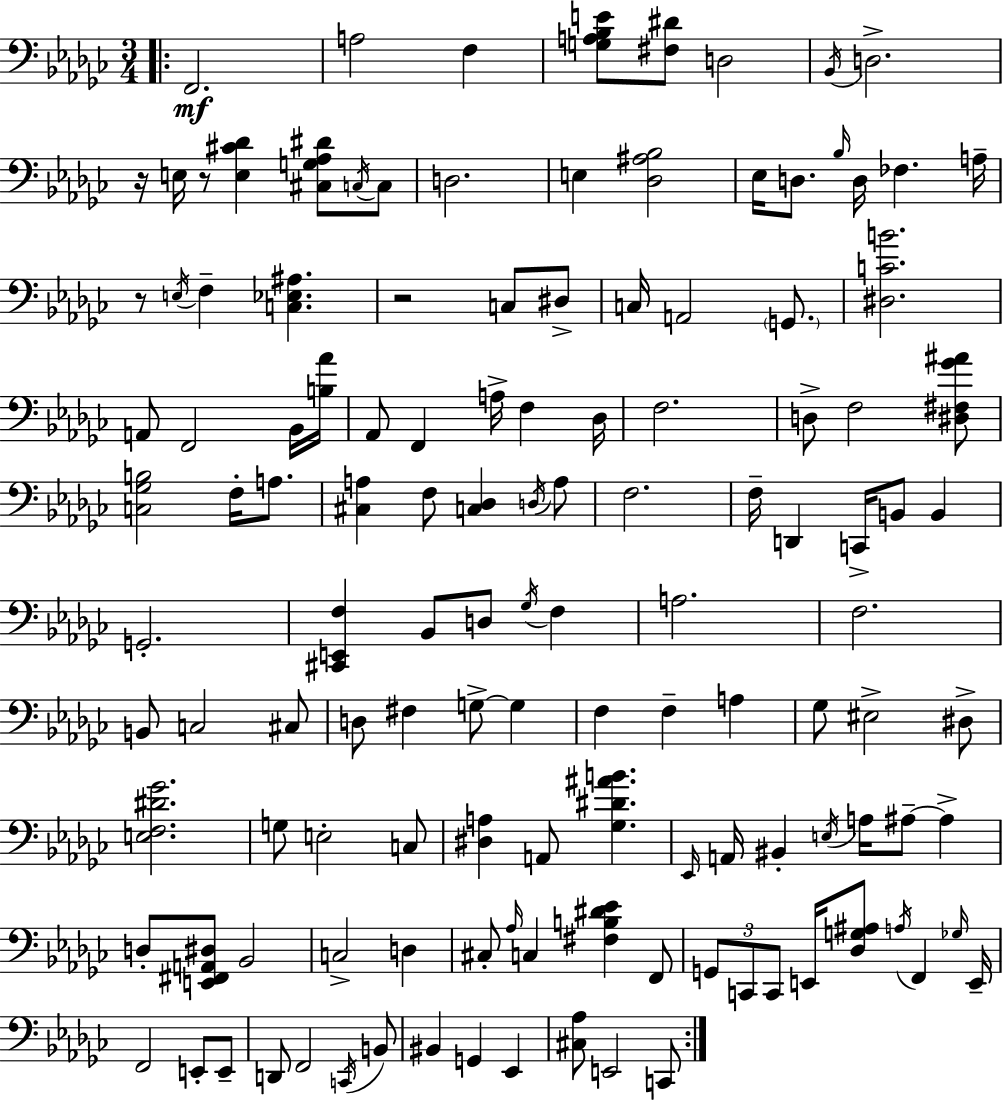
X:1
T:
M:3/4
L:1/8
K:Ebm clef=bass
|: !mf!F,,6 | =A,4 F,2 | [=G,=A,B,=E] [^F,^D] =D,4 | {/B,,/2} !accent!=D,6 |
z/2 =E,/2 z [=E,^CD]2 [^C,=G,A,^D] {/=C,/2} =C, | =D,6 | =E,2 [D,^A,B,]4 | E,/2 =D,3/2 {B,/2} =D,/2 _F,3 !tenuto!=A,/2 |
z {/=E,/2} !tenuto!F,2 [=C,_E,^A,]3 | z4 =C, !accent!^D, | =C,/2 =A,,4 =G,,3/2 | [^D,=C=B]6 |
=A,, F,,4 B,,/2 [=B,_A]/2 | A,, F,,2 !accent!=A,/2 F,2 D,/2 | F,6 | !accent!=D, F,4 [^D,^F,G^A] |
[=C,G,=B,]4 .F,/2 =A,3/2 | [^C,=A,]2 F, [=C,D,]2 {/=D,/2} =A, | F,6 | !tenuto!F,/2 =D,,2 !accent!=C,,/2 =B,, =B,,2 |
.=G,,6 | [^C,,=E,,F,]2 B,, =D, {/G,/2} F,2 | =A,6 | F,6 |
=B,, =C,4 ^C, | =D, ^F,2 !accent!=G,- =G,2 | F,2 !tenuto!F,2 =A,2 | G, !accent!^E,4 !accent!^D, |
[=E,F,^DG]6 | =G, .=E,4 =C, | [^D,=A,]2 =A,, [G,^D^A=B]3 | {E,,/2} =A,,/2 .^B,,2 {/=E,/2} =A,/2 !tenuto!^A,- !accent!^A,2 |
.=D, [=E,,^F,,=A,,^D,] B,,4 | !accent!=C,4 =D,2 | .^C, {A,/2} =C,2 [^F,=B,^DE]2 =F,, | (3=G,, =C,, =C,, =E,,/2 [D,=G,^A,] {/=A,/2} F,,2 {_G,/2} !tenuto!=E,,/2 |
F,,4 .=E,, !tenuto!=E,, | =D,, F,,4 {/=C,,/2} =B,, | ^B,,2 =G,,2 E,,2 | [^C,A,] =E,,4 =C,, :|